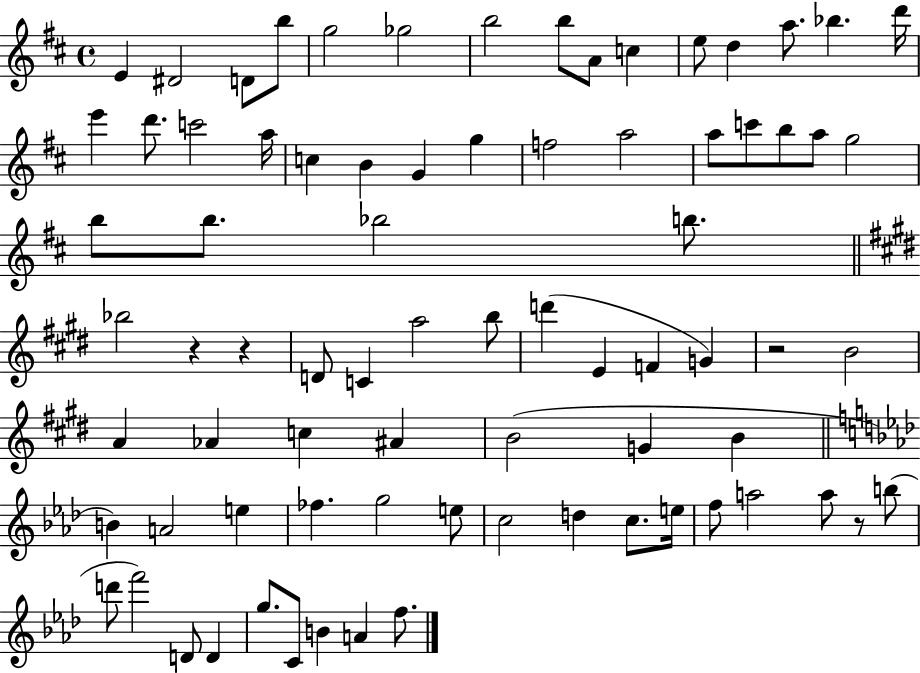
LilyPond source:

{
  \clef treble
  \time 4/4
  \defaultTimeSignature
  \key d \major
  e'4 dis'2 d'8 b''8 | g''2 ges''2 | b''2 b''8 a'8 c''4 | e''8 d''4 a''8. bes''4. d'''16 | \break e'''4 d'''8. c'''2 a''16 | c''4 b'4 g'4 g''4 | f''2 a''2 | a''8 c'''8 b''8 a''8 g''2 | \break b''8 b''8. bes''2 b''8. | \bar "||" \break \key e \major bes''2 r4 r4 | d'8 c'4 a''2 b''8 | d'''4( e'4 f'4 g'4) | r2 b'2 | \break a'4 aes'4 c''4 ais'4 | b'2( g'4 b'4 | \bar "||" \break \key aes \major b'4) a'2 e''4 | fes''4. g''2 e''8 | c''2 d''4 c''8. e''16 | f''8 a''2 a''8 r8 b''8( | \break d'''8 f'''2) d'8 d'4 | g''8. c'8 b'4 a'4 f''8. | \bar "|."
}